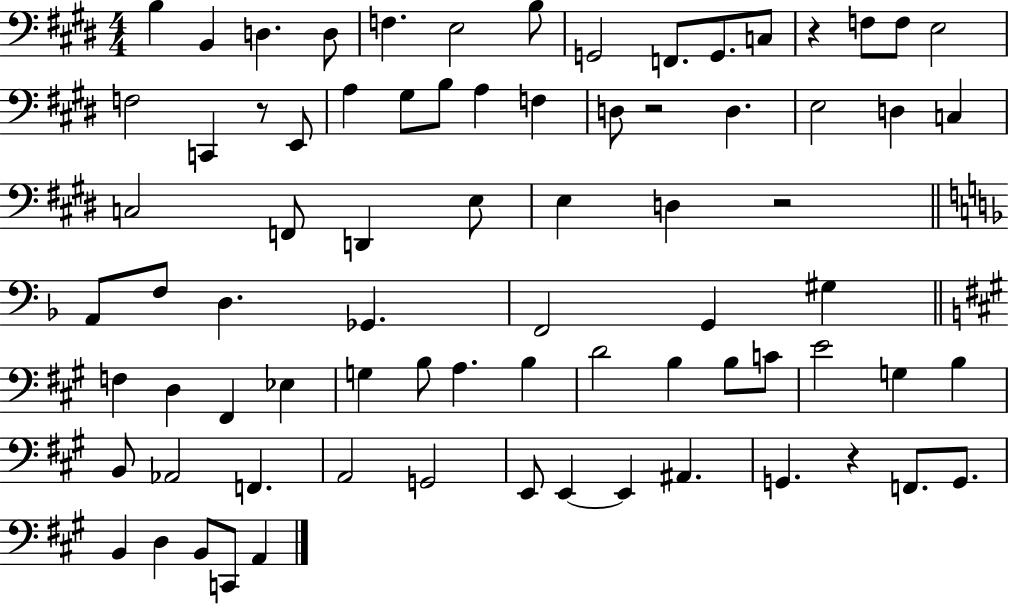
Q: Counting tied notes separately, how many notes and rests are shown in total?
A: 77